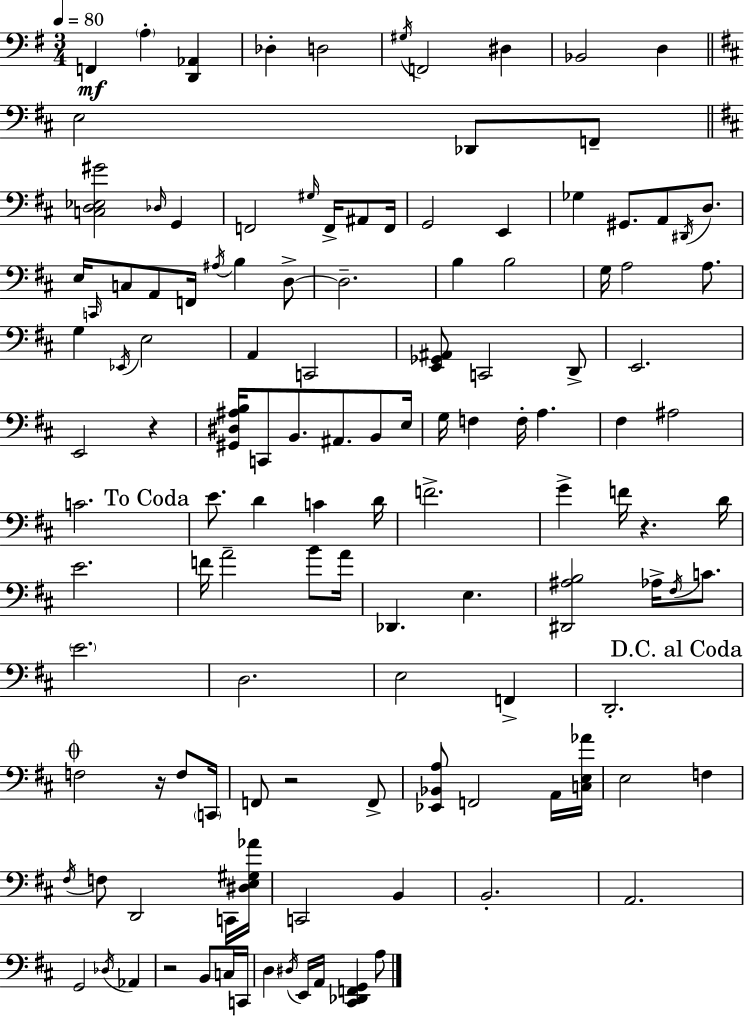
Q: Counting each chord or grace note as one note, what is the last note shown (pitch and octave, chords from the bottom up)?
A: A3